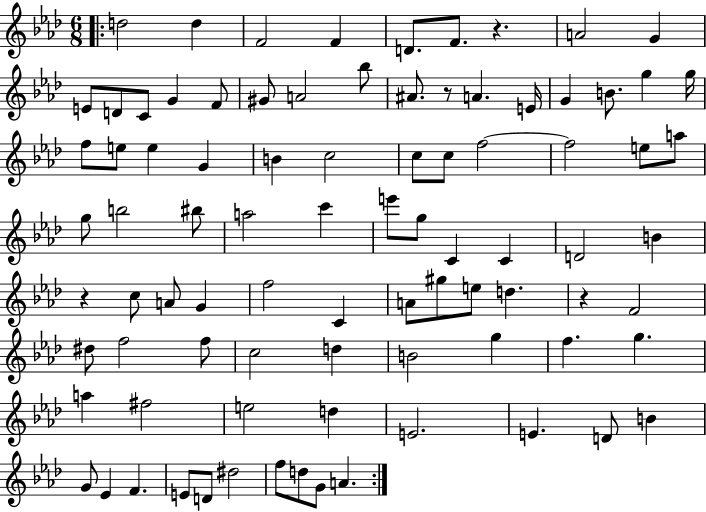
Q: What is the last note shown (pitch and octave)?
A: A4